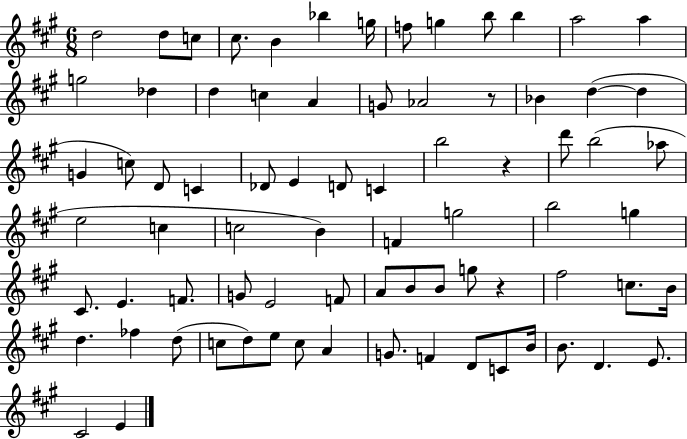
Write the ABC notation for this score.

X:1
T:
M:6/8
L:1/8
K:A
d4 d =c | c3/2 B2 _b2 =g/2 | =f =g2 b b2 | a4 a2 |
=g4 _d2 | d2 =c2 A2 | =G _A4 z | _B2 (d2- d2 |
=G2 =c) D =C2 | _D E2 =D =C2 | b4 z2 | d' (b4 _a |
e4 =c2 | =c4 B2) | =F2 =g4 | b4 =g2 |
C3/2 E3 =F3/2 | =G E4 =F | A B B =g z2 | f4 =c3/2 B/2 |
d3 _f2 (d | =c d) e =c A2 | =G3/2 =F2 D =C B/2 | B3/2 D3 E3/2 |
C4 E2 |]